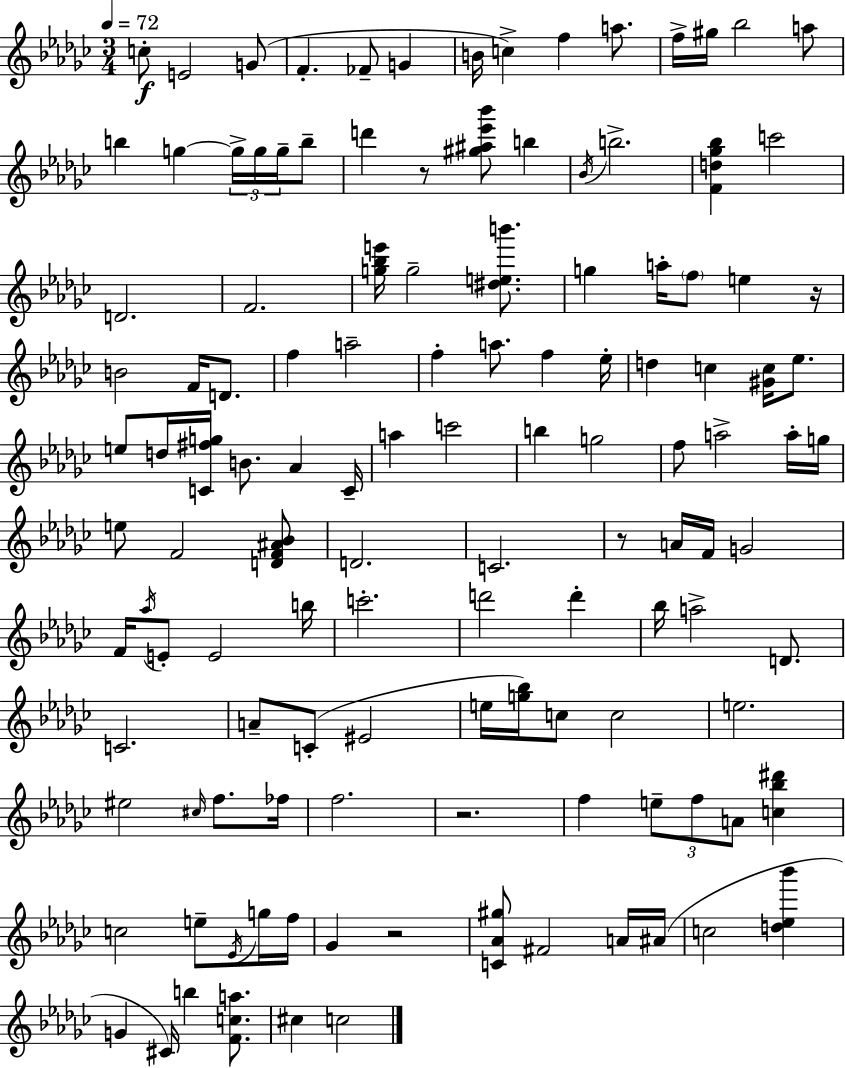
X:1
T:
M:3/4
L:1/8
Q:1/4=72
K:Ebm
!f!.=c =E4 (=G | .F3 !tenuto!_F =G2 | =B/2 !accent!=c2) f2 =a3/2 | !accent!f/2 ^g/2 b4 =a |
=b2 =g2- (3!accent!=g/2 =g/2 !tenuto!=g/2 !tenuto!=b | =d'2 z [^g^ae'b'] =b2 | {/B/2} !accent!=b6 | [F=dgb]2 =c'4 |
=D6 | F6 | [=gb=e']/2 !tenuto!=g4 [^d=e=b']3/2 | =g2 .=a/2 f =e2 z/2 |
=B4 F/2 =D3/2 | f2 !tenuto!=a4 | .f2 =a3/2 f2 .e/2 | =d2 =c2 [^G=c]/2 e3/2 |
=e =d/2 [=C^f=g]/2 =B3/2 A2 !tenuto!=C/2 | =a2 =c'4 | =b2 =g4 | f !accent!=a4 .=a/2 =g/2 |
=e F4 [=DF^AB] | =D6 | =C6 | z =A/2 F/2 =G4 |
F/2 {/a/2} .=E =E4 =b/2 | .=c'6 | =d'4 .=d'2 | b/2 !accent!=a4 =D3/2 |
=C6 | !tenuto!=A (.=C ^E4 | =e/2 [=gb]/2) =c =c4 | =e6 |
^e4 {^c/2} f3/2 _f/2 | f6 | z6 | f2 (3!tenuto!=e f =A [=cb^d']2 |
=c4 !tenuto!=e {/_E/2} =g/2 f/2 | G2 z4 | [=CA^g] ^F4 =A/2 (^A/2 | =c4 [=deb']2 |
=G2 ^C/2) =b2 [F=c=a]3/2 | ^c2 =c4 |]